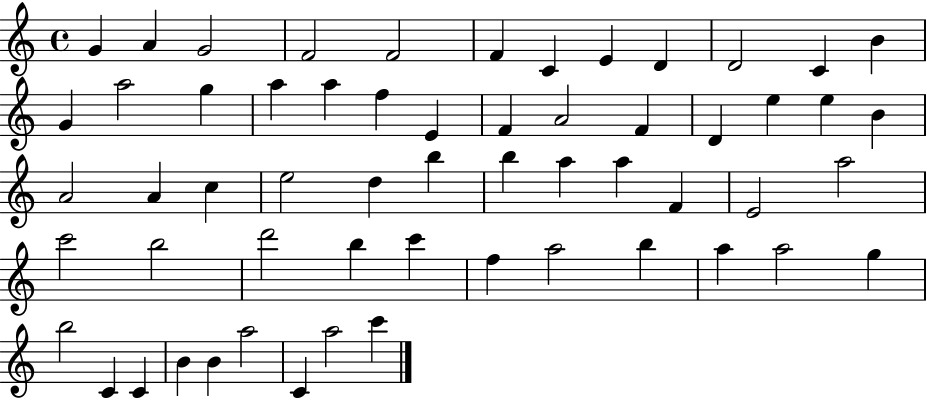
G4/q A4/q G4/h F4/h F4/h F4/q C4/q E4/q D4/q D4/h C4/q B4/q G4/q A5/h G5/q A5/q A5/q F5/q E4/q F4/q A4/h F4/q D4/q E5/q E5/q B4/q A4/h A4/q C5/q E5/h D5/q B5/q B5/q A5/q A5/q F4/q E4/h A5/h C6/h B5/h D6/h B5/q C6/q F5/q A5/h B5/q A5/q A5/h G5/q B5/h C4/q C4/q B4/q B4/q A5/h C4/q A5/h C6/q